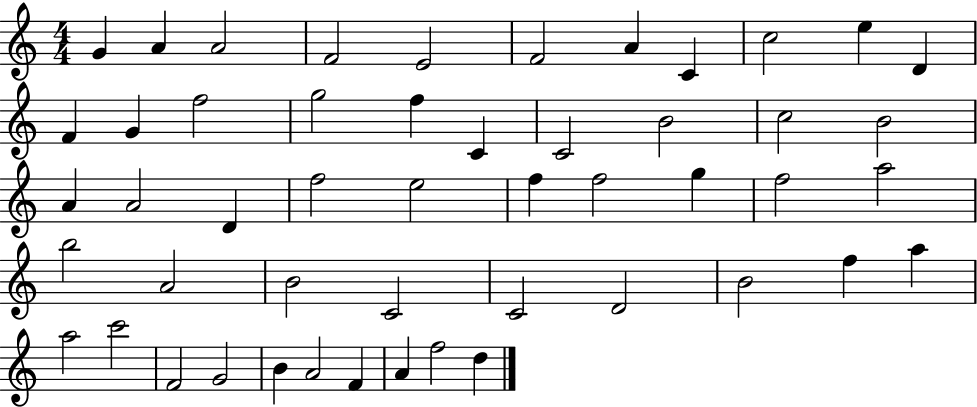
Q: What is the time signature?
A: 4/4